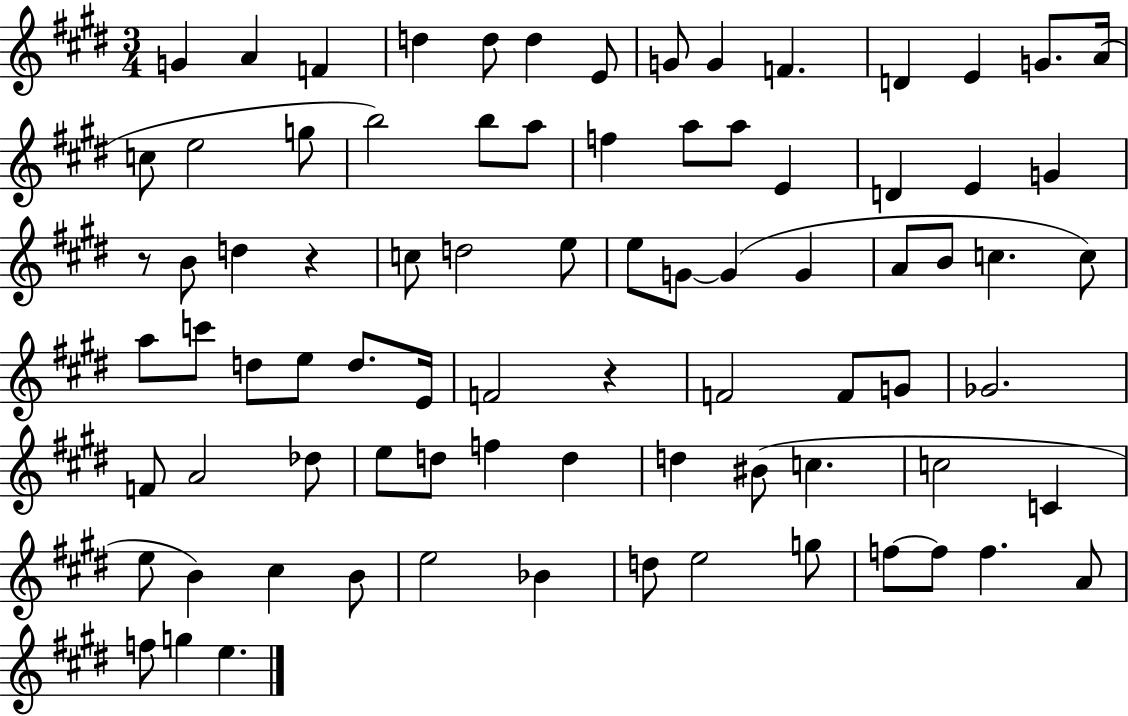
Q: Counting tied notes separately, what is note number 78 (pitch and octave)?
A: G5